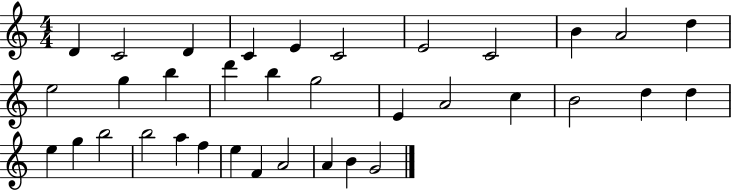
D4/q C4/h D4/q C4/q E4/q C4/h E4/h C4/h B4/q A4/h D5/q E5/h G5/q B5/q D6/q B5/q G5/h E4/q A4/h C5/q B4/h D5/q D5/q E5/q G5/q B5/h B5/h A5/q F5/q E5/q F4/q A4/h A4/q B4/q G4/h